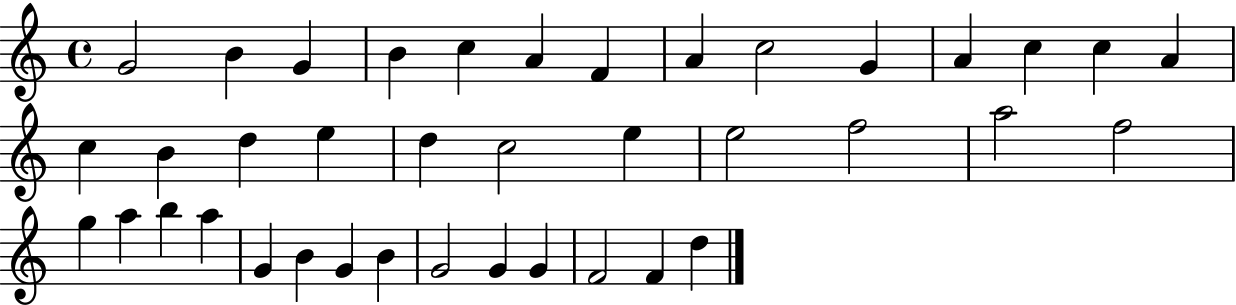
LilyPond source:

{
  \clef treble
  \time 4/4
  \defaultTimeSignature
  \key c \major
  g'2 b'4 g'4 | b'4 c''4 a'4 f'4 | a'4 c''2 g'4 | a'4 c''4 c''4 a'4 | \break c''4 b'4 d''4 e''4 | d''4 c''2 e''4 | e''2 f''2 | a''2 f''2 | \break g''4 a''4 b''4 a''4 | g'4 b'4 g'4 b'4 | g'2 g'4 g'4 | f'2 f'4 d''4 | \break \bar "|."
}